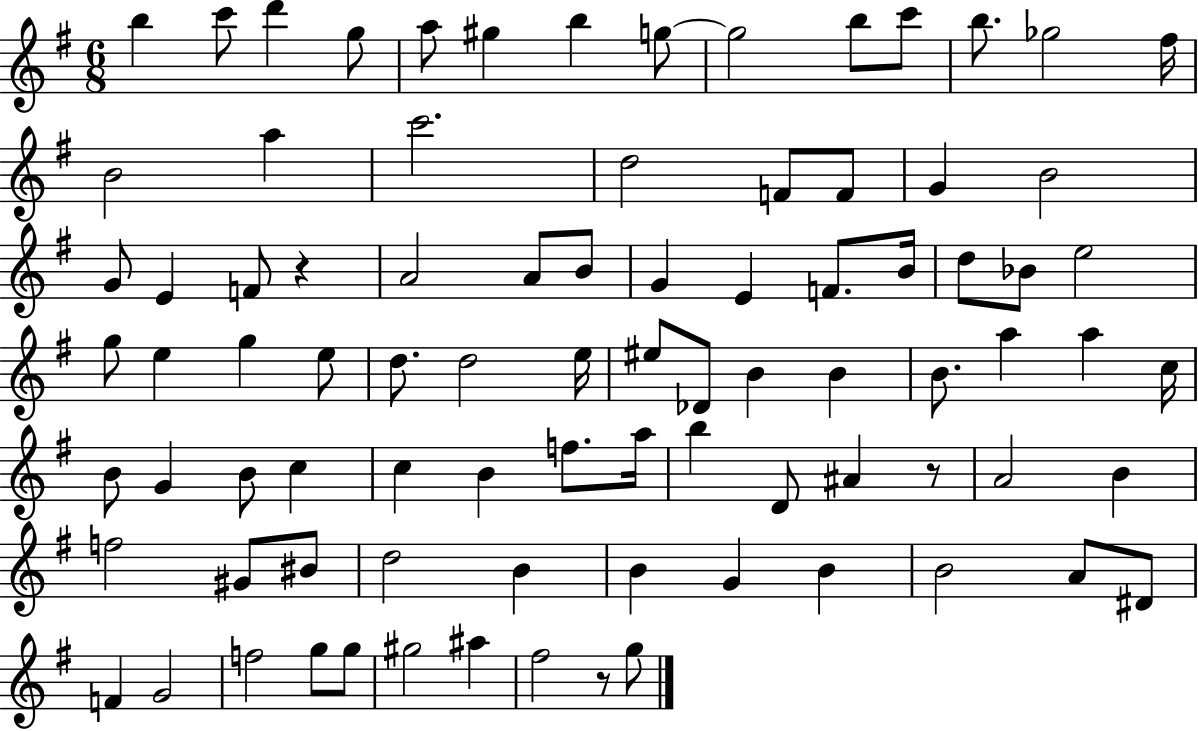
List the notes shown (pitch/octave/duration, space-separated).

B5/q C6/e D6/q G5/e A5/e G#5/q B5/q G5/e G5/h B5/e C6/e B5/e. Gb5/h F#5/s B4/h A5/q C6/h. D5/h F4/e F4/e G4/q B4/h G4/e E4/q F4/e R/q A4/h A4/e B4/e G4/q E4/q F4/e. B4/s D5/e Bb4/e E5/h G5/e E5/q G5/q E5/e D5/e. D5/h E5/s E#5/e Db4/e B4/q B4/q B4/e. A5/q A5/q C5/s B4/e G4/q B4/e C5/q C5/q B4/q F5/e. A5/s B5/q D4/e A#4/q R/e A4/h B4/q F5/h G#4/e B#4/e D5/h B4/q B4/q G4/q B4/q B4/h A4/e D#4/e F4/q G4/h F5/h G5/e G5/e G#5/h A#5/q F#5/h R/e G5/e